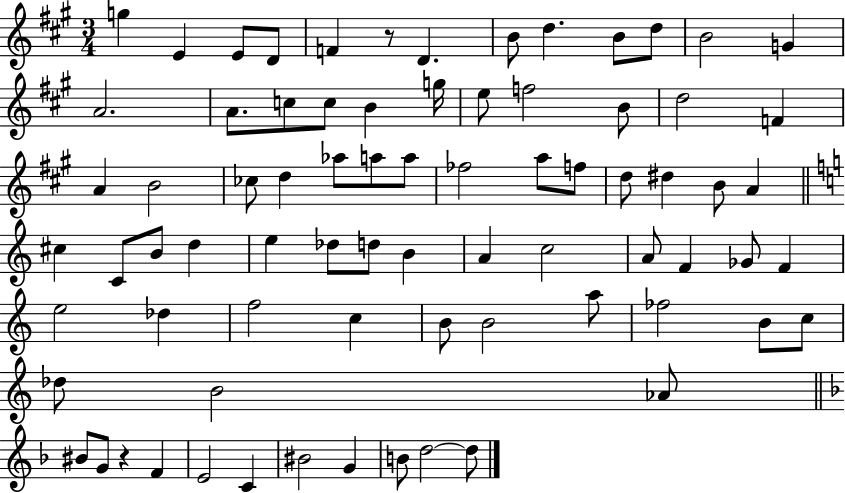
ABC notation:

X:1
T:
M:3/4
L:1/8
K:A
=g2 E2 E D | =F2 z D3 | B d3 B d | B4 =G2 |
A6 | A3/2 =c =c B2 =g/2 | e =f4 B | d4 =F2 |
A2 B4 | _c d2 _a =a =a | _f4 a =f | d ^d2 B A2 ||
K:C
^c2 =C B d2 | e2 _d =d B2 | A2 c4 | A F2 _G F2 |
e4 _d2 | f4 c2 | B B4 a | _f4 B c |
_d B4 _A ||
K:Dm
^B G z2 F2 | E4 C2 | ^B4 G2 | =B d4- d |]